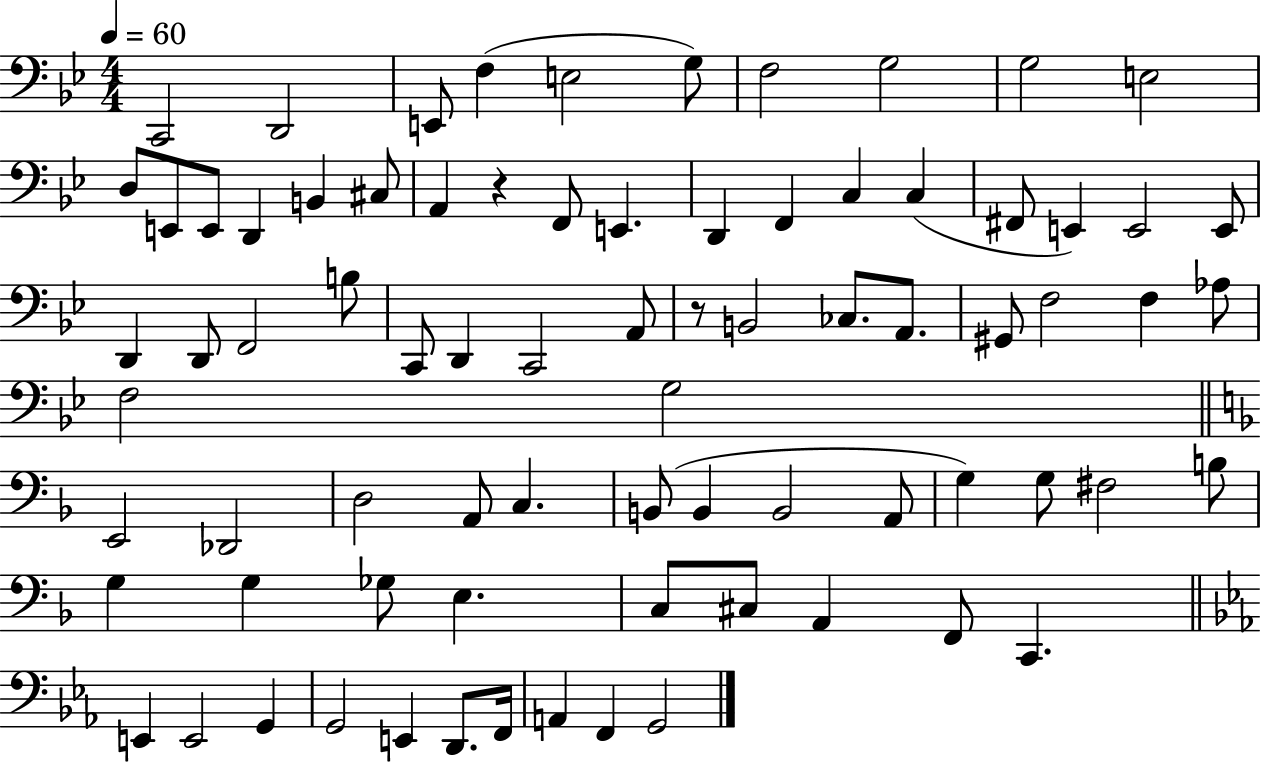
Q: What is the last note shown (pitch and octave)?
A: G2